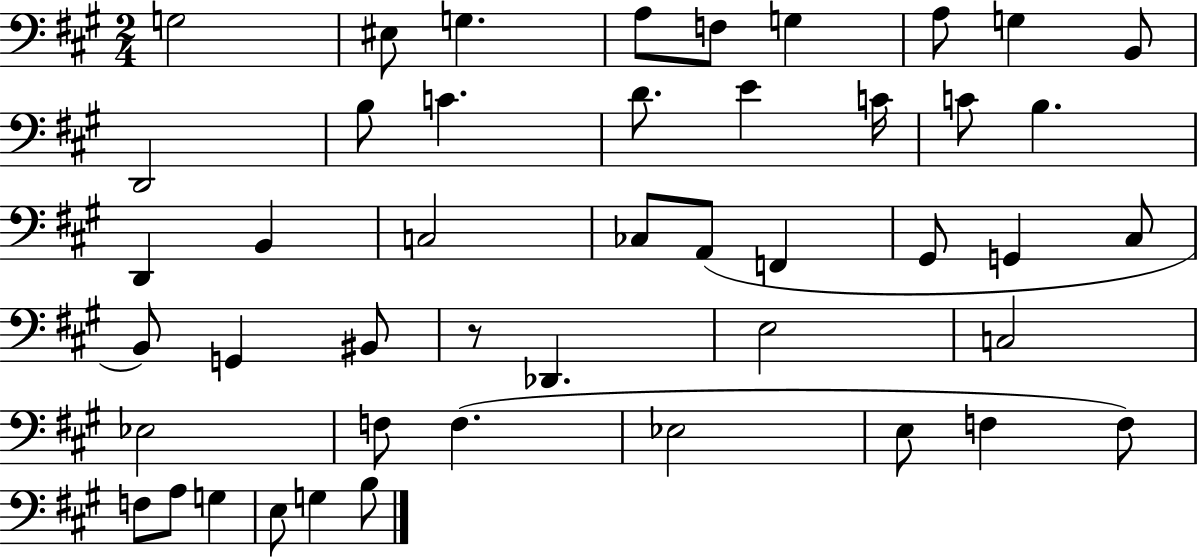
G3/h E#3/e G3/q. A3/e F3/e G3/q A3/e G3/q B2/e D2/h B3/e C4/q. D4/e. E4/q C4/s C4/e B3/q. D2/q B2/q C3/h Cb3/e A2/e F2/q G#2/e G2/q C#3/e B2/e G2/q B#2/e R/e Db2/q. E3/h C3/h Eb3/h F3/e F3/q. Eb3/h E3/e F3/q F3/e F3/e A3/e G3/q E3/e G3/q B3/e